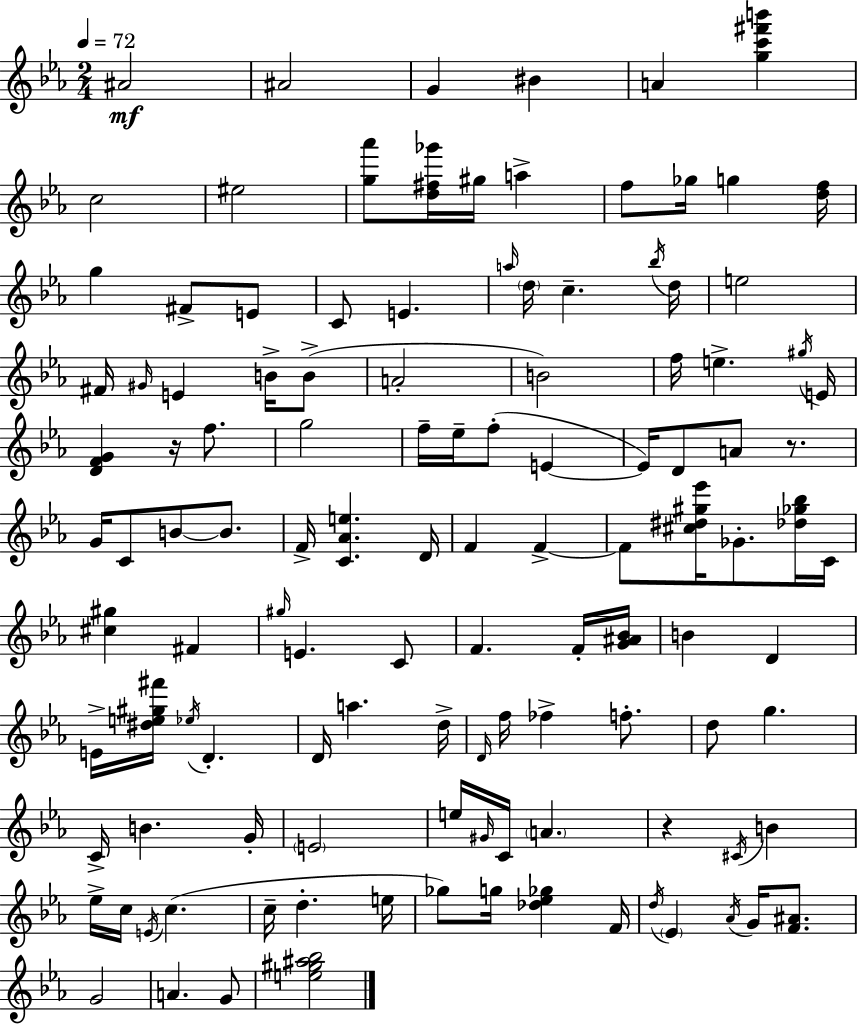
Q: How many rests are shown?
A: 3